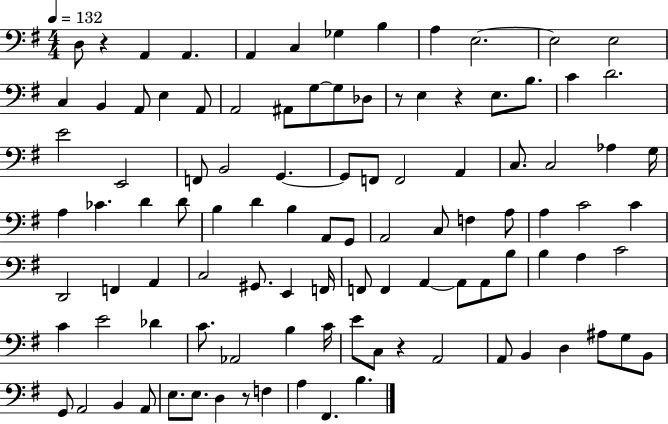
{
  \clef bass
  \numericTimeSignature
  \time 4/4
  \key g \major
  \tempo 4 = 132
  d8 r4 a,4 a,4. | a,4 c4 ges4 b4 | a4 e2.~ | e2 e2 | \break c4 b,4 a,8 e4 a,8 | a,2 ais,8 g8~ g8 des8 | r8 e4 r4 e8. b8. | c'4 d'2. | \break e'2 e,2 | f,8 b,2 g,4.~ | g,8 f,8 f,2 a,4 | c8. c2 aes4 g16 | \break a4 ces'4. d'4 d'8 | b4 d'4 b4 a,8 g,8 | a,2 c8 f4 a8 | a4 c'2 c'4 | \break d,2 f,4 a,4 | c2 gis,8. e,4 f,16 | f,8 f,4 a,4~ a,8 a,8 b8 | b4 a4 c'2 | \break c'4 e'2 des'4 | c'8. aes,2 b4 c'16 | e'8 c8 r4 a,2 | a,8 b,4 d4 ais8 g8 b,8 | \break g,8 a,2 b,4 a,8 | e8. e8. d4 r8 f4 | a4 fis,4. b4. | \bar "|."
}